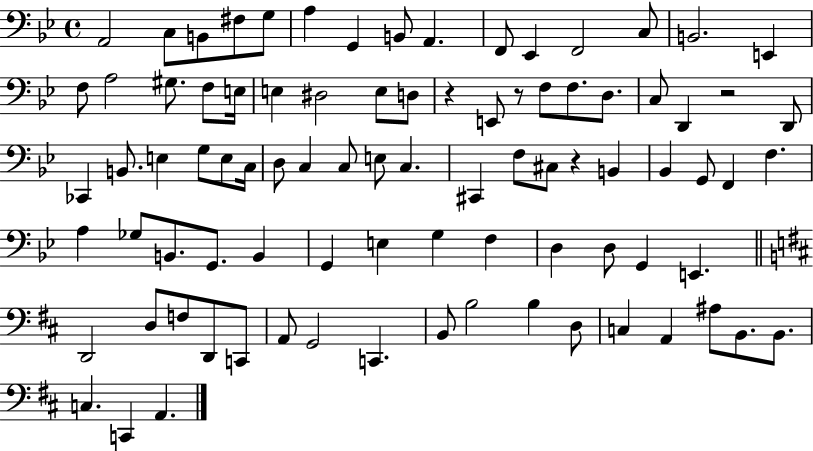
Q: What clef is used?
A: bass